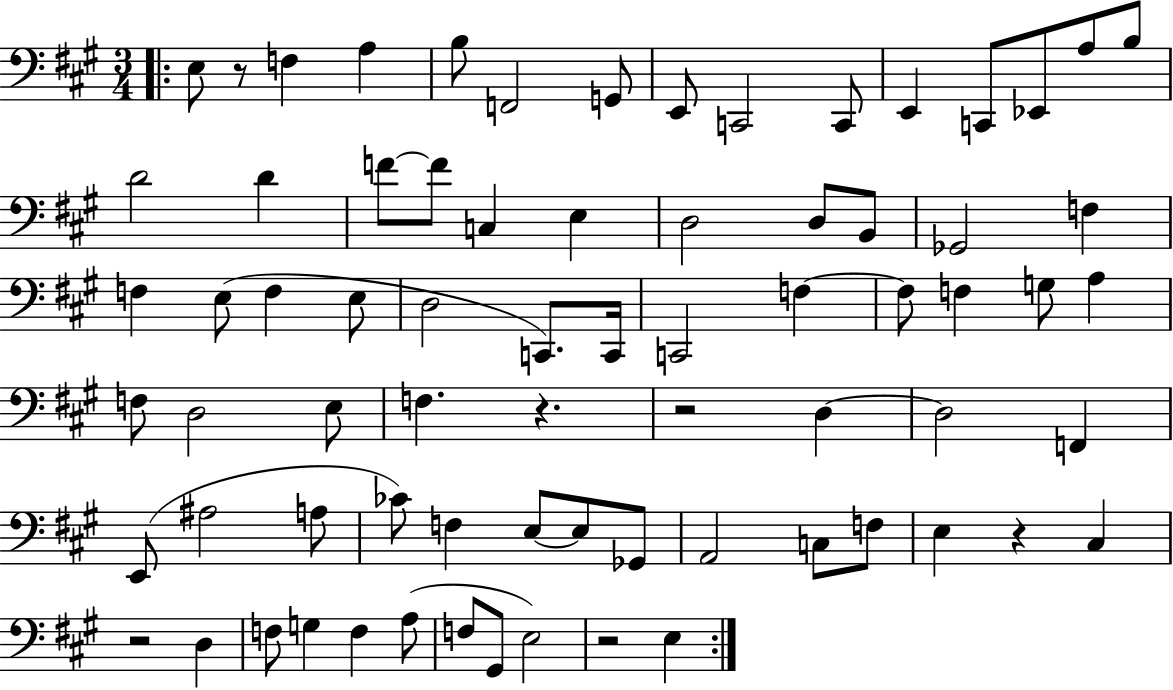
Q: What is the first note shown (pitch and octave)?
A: E3